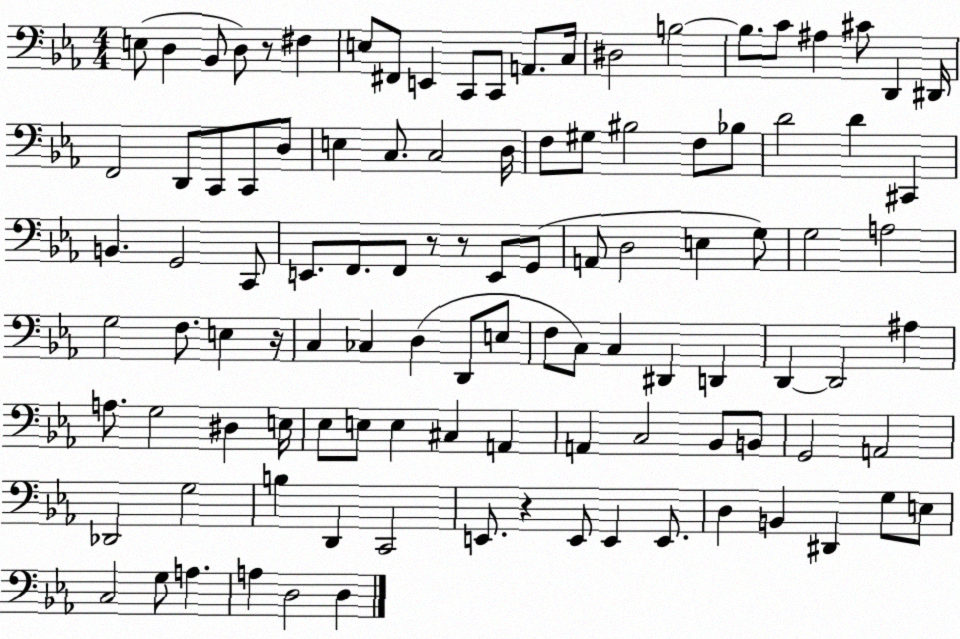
X:1
T:
M:4/4
L:1/8
K:Eb clef=bass
(=E, D,2 B,, D,) z ^F,2 | =E, ^F,, =E,,2 C,, C,, =A,,3/2 C,/2 | ^D,4 =B,4- | =B,3/2 C ^A,2 ^C D,,2 ^D,,/2 |
F,,4 D,, C,, C,, D, | =E,2 C,3/2 C,4 D,/2 | F, ^G, ^B,4 F, _B, | D4 D2 ^C,,2 |
=B,,3 G,,4 C,, | =E,,3/2 F,,3/2 F,, z z =E,, (G,, | =A,, D,4 =E,2 G,) | G,4 =A,4 |
G,4 F,3/2 =E,2 z/2 | C,2 _C,2 (D,2 D,, =E, | F, C,) C,2 ^D,,2 =D,,2 | D,,2- D,,4 ^A,2 |
=A,3/2 G,4 ^D,2 =E,/2 | E, =E, =E,2 ^C,2 =A,,2 | =A,,2 C,4 B,, =B,, | G,,4 =A,,4 |
_D,,4 G,4 | =B,2 D,,2 C,,4 | =E,,3/2 z2 =E,, =E,,2 =E,,3/2 | D,2 =B,,2 ^D,,2 G, =E, |
C,4 G, =A,3 | =A,2 D,4 D,2 |]